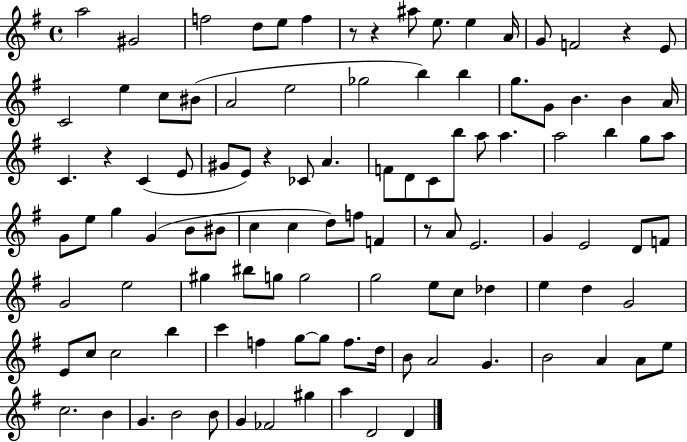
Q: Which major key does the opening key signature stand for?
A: G major